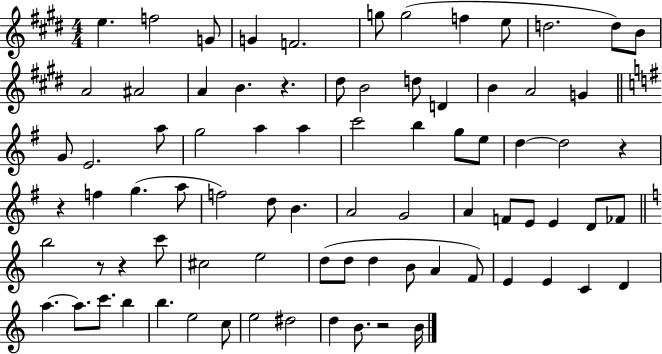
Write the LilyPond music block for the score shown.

{
  \clef treble
  \numericTimeSignature
  \time 4/4
  \key e \major
  e''4. f''2 g'8 | g'4 f'2. | g''8 g''2( f''4 e''8 | d''2. d''8) b'8 | \break a'2 ais'2 | a'4 b'4. r4. | dis''8 b'2 d''8 d'4 | b'4 a'2 g'4 | \break \bar "||" \break \key g \major g'8 e'2. a''8 | g''2 a''4 a''4 | c'''2 b''4 g''8 e''8 | d''4~ d''2 r4 | \break r4 f''4 g''4.( a''8 | f''2) d''8 b'4. | a'2 g'2 | a'4 f'8 e'8 e'4 d'8 fes'8 | \break \bar "||" \break \key a \minor b''2 r8 r4 c'''8 | cis''2 e''2 | d''8( d''8 d''4 b'8 a'4 f'8) | e'4 e'4 c'4 d'4 | \break a''4.~ a''8. c'''8. b''4 | b''4. e''2 c''8 | e''2 dis''2 | d''4 b'8. r2 b'16 | \break \bar "|."
}